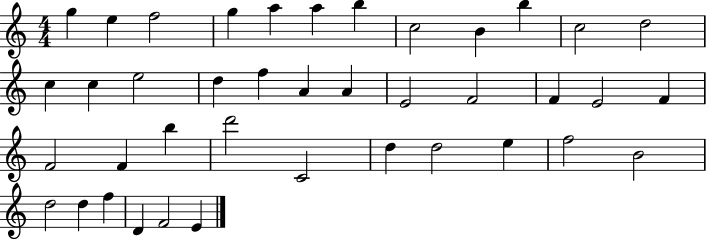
X:1
T:
M:4/4
L:1/8
K:C
g2 e2 f4 | g2 a2 a2 b2 | c4 B2 b2 | c4 d4 |
c2 c2 e4 | d2 f2 A2 A2 | E4 F4 | F2 E4 F2 |
F4 F2 b2 | d'4 C4 | d2 d4 e2 | f4 B4 |
d4 d2 f2 | D2 F4 E2 |]